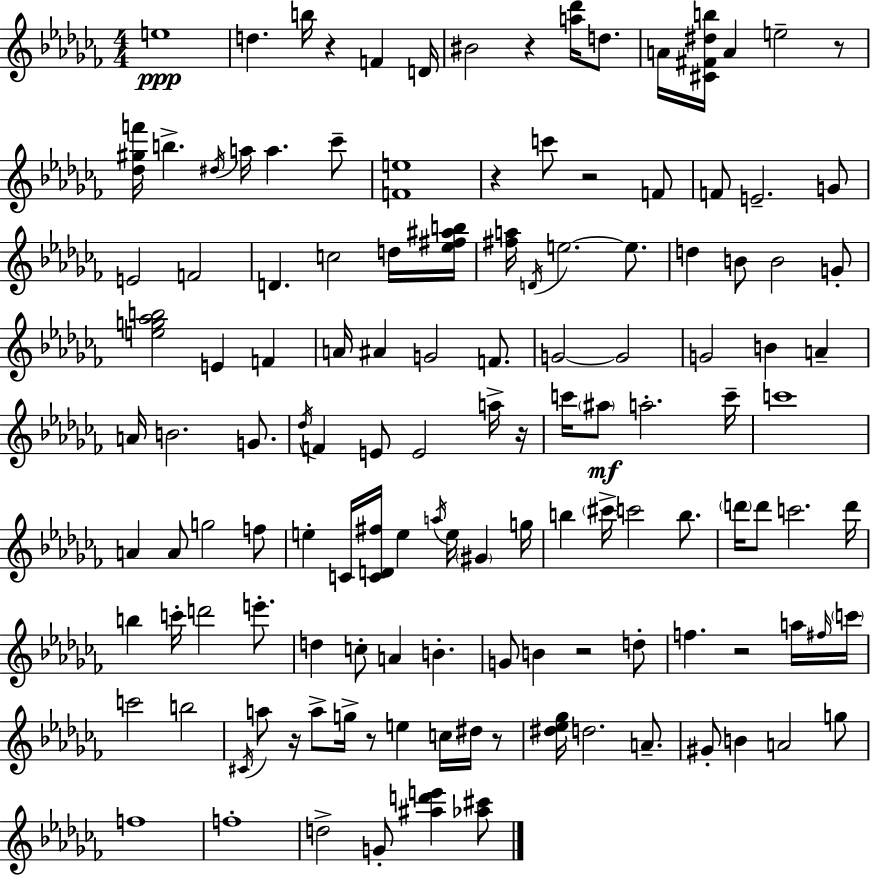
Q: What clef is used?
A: treble